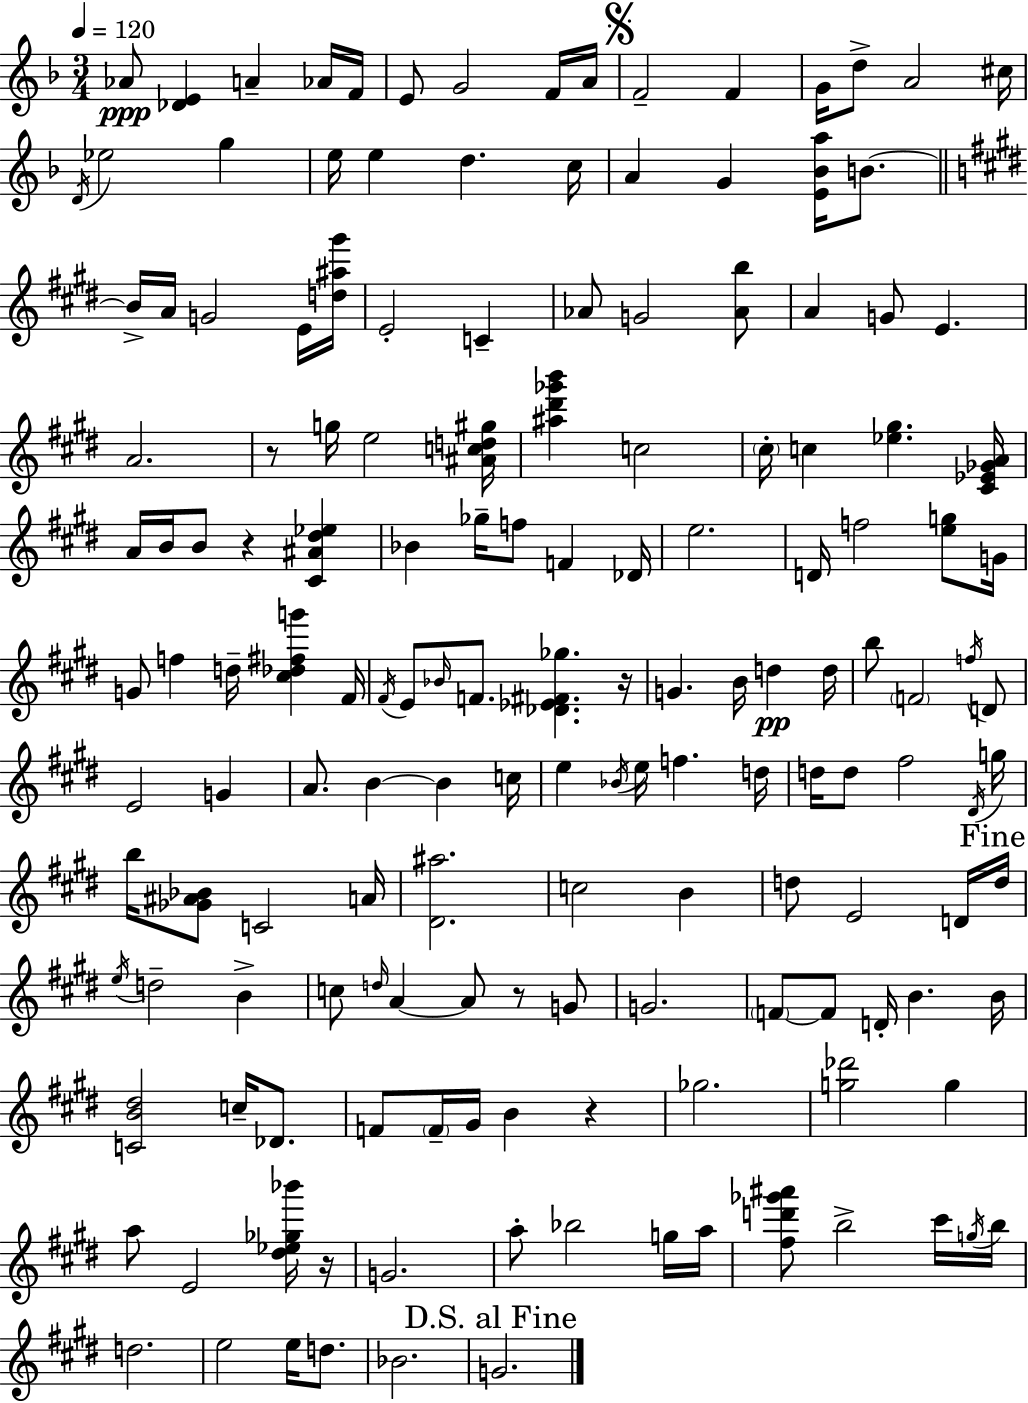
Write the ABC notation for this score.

X:1
T:
M:3/4
L:1/8
Q:1/4=120
K:Dm
!ppp!_A [_DE]2 !tenuto!=A2 _A/2 F/2 | E G4 F/2 A/2 !segno!| !tenuto!F4 F2 | G/2 !accent!d A4 ^c/2 |
{/D/2} _e4 g2 | e/2 e2 d3 c/2 | A2 G2 [EBa]/2 =B3/2- ||
K:E
!accent!B/2 A/2 =G4 E/2 [=d^a^g']/2 | .E4 !tenuto!=C2 | _A =G4 [_Ab] | A2 =G E3 |
A6 | z =g/2 e4 [^A=c=d^g]/2 | [^ad'_g'b']2 =c4 | .c/2 =c2 [_eg]3 [^C_E_GA]/2 |
A/2 B/2 B z2 [C^Ad_e]2 | _B2 !tenuto!_g/2 =f =F2 _D/2 | e6 | =D/2 =f4 [e=g] =G/2 |
=G =f2 !tenuto!=d/2 [c_d^f=g']2 ^F/2 | {/F/2} E {_B/2} =F3/2 [_D_E^F_g]3 z/2 | =G3 B/2 !pp!=d2 =d/2 | b =F4 {/=f/2} =D |
E4 =G2 | A3/2 B2- B2 =c/2 | e2 {/_B/2} e/2 =f3 =d/2 | =d/2 =d f4 {/^D/2} =g/2 |
b/2 [_G^A_B] =C4 =A/2 | [D^a]6 | =c4 B2 | =d E4 =D/2 =d/2 "^Fine"|
{/e/2} !tenuto!=d4 !accent!B2 | =c {=d/2} A2- A z =G | =G6 | =F- =F .=D/2 B3 B/2 |
[=CBd]4 !tenuto!=c/2 _D3/2 | =F !tenuto!=F/2 G/2 B2 z2 | _g6 | [=g_d']4 =g2 |
a E4 [d_e_g_b']/2 z/2 | =G6 | .a _b4 =g/2 a/2 | [f=d'_g'^a'] !accent!b4 c'/2 {/=g/2} b/2 |
=d6 | e4 e/2 =d3/2 | _B6 | =G6 "^D.S. al Fine"|]